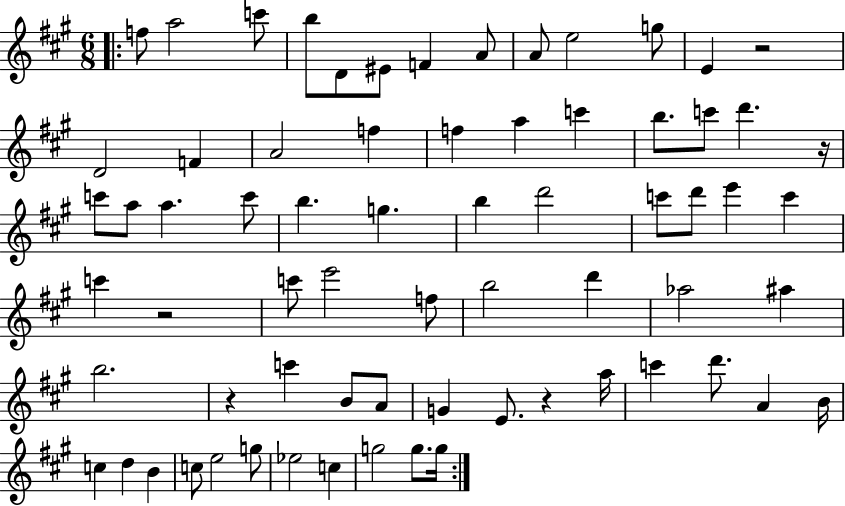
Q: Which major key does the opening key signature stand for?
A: A major